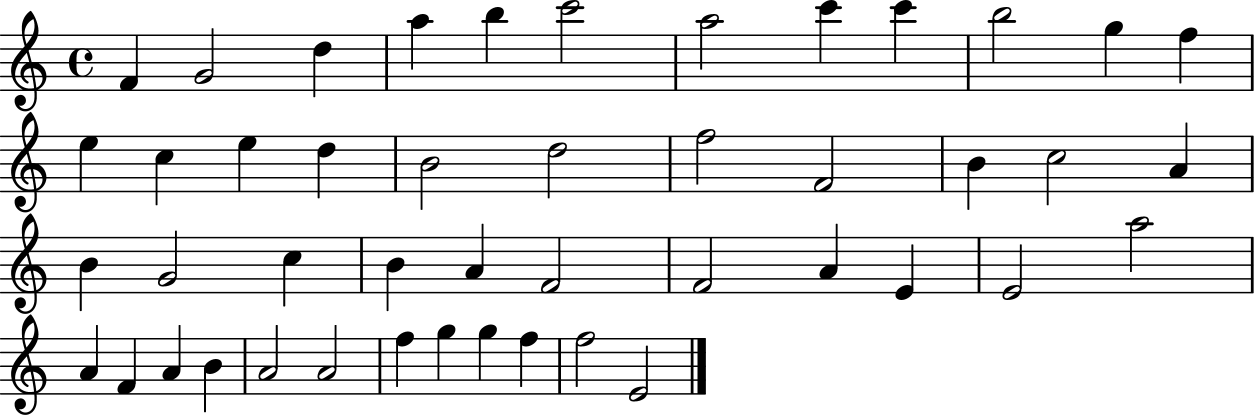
{
  \clef treble
  \time 4/4
  \defaultTimeSignature
  \key c \major
  f'4 g'2 d''4 | a''4 b''4 c'''2 | a''2 c'''4 c'''4 | b''2 g''4 f''4 | \break e''4 c''4 e''4 d''4 | b'2 d''2 | f''2 f'2 | b'4 c''2 a'4 | \break b'4 g'2 c''4 | b'4 a'4 f'2 | f'2 a'4 e'4 | e'2 a''2 | \break a'4 f'4 a'4 b'4 | a'2 a'2 | f''4 g''4 g''4 f''4 | f''2 e'2 | \break \bar "|."
}